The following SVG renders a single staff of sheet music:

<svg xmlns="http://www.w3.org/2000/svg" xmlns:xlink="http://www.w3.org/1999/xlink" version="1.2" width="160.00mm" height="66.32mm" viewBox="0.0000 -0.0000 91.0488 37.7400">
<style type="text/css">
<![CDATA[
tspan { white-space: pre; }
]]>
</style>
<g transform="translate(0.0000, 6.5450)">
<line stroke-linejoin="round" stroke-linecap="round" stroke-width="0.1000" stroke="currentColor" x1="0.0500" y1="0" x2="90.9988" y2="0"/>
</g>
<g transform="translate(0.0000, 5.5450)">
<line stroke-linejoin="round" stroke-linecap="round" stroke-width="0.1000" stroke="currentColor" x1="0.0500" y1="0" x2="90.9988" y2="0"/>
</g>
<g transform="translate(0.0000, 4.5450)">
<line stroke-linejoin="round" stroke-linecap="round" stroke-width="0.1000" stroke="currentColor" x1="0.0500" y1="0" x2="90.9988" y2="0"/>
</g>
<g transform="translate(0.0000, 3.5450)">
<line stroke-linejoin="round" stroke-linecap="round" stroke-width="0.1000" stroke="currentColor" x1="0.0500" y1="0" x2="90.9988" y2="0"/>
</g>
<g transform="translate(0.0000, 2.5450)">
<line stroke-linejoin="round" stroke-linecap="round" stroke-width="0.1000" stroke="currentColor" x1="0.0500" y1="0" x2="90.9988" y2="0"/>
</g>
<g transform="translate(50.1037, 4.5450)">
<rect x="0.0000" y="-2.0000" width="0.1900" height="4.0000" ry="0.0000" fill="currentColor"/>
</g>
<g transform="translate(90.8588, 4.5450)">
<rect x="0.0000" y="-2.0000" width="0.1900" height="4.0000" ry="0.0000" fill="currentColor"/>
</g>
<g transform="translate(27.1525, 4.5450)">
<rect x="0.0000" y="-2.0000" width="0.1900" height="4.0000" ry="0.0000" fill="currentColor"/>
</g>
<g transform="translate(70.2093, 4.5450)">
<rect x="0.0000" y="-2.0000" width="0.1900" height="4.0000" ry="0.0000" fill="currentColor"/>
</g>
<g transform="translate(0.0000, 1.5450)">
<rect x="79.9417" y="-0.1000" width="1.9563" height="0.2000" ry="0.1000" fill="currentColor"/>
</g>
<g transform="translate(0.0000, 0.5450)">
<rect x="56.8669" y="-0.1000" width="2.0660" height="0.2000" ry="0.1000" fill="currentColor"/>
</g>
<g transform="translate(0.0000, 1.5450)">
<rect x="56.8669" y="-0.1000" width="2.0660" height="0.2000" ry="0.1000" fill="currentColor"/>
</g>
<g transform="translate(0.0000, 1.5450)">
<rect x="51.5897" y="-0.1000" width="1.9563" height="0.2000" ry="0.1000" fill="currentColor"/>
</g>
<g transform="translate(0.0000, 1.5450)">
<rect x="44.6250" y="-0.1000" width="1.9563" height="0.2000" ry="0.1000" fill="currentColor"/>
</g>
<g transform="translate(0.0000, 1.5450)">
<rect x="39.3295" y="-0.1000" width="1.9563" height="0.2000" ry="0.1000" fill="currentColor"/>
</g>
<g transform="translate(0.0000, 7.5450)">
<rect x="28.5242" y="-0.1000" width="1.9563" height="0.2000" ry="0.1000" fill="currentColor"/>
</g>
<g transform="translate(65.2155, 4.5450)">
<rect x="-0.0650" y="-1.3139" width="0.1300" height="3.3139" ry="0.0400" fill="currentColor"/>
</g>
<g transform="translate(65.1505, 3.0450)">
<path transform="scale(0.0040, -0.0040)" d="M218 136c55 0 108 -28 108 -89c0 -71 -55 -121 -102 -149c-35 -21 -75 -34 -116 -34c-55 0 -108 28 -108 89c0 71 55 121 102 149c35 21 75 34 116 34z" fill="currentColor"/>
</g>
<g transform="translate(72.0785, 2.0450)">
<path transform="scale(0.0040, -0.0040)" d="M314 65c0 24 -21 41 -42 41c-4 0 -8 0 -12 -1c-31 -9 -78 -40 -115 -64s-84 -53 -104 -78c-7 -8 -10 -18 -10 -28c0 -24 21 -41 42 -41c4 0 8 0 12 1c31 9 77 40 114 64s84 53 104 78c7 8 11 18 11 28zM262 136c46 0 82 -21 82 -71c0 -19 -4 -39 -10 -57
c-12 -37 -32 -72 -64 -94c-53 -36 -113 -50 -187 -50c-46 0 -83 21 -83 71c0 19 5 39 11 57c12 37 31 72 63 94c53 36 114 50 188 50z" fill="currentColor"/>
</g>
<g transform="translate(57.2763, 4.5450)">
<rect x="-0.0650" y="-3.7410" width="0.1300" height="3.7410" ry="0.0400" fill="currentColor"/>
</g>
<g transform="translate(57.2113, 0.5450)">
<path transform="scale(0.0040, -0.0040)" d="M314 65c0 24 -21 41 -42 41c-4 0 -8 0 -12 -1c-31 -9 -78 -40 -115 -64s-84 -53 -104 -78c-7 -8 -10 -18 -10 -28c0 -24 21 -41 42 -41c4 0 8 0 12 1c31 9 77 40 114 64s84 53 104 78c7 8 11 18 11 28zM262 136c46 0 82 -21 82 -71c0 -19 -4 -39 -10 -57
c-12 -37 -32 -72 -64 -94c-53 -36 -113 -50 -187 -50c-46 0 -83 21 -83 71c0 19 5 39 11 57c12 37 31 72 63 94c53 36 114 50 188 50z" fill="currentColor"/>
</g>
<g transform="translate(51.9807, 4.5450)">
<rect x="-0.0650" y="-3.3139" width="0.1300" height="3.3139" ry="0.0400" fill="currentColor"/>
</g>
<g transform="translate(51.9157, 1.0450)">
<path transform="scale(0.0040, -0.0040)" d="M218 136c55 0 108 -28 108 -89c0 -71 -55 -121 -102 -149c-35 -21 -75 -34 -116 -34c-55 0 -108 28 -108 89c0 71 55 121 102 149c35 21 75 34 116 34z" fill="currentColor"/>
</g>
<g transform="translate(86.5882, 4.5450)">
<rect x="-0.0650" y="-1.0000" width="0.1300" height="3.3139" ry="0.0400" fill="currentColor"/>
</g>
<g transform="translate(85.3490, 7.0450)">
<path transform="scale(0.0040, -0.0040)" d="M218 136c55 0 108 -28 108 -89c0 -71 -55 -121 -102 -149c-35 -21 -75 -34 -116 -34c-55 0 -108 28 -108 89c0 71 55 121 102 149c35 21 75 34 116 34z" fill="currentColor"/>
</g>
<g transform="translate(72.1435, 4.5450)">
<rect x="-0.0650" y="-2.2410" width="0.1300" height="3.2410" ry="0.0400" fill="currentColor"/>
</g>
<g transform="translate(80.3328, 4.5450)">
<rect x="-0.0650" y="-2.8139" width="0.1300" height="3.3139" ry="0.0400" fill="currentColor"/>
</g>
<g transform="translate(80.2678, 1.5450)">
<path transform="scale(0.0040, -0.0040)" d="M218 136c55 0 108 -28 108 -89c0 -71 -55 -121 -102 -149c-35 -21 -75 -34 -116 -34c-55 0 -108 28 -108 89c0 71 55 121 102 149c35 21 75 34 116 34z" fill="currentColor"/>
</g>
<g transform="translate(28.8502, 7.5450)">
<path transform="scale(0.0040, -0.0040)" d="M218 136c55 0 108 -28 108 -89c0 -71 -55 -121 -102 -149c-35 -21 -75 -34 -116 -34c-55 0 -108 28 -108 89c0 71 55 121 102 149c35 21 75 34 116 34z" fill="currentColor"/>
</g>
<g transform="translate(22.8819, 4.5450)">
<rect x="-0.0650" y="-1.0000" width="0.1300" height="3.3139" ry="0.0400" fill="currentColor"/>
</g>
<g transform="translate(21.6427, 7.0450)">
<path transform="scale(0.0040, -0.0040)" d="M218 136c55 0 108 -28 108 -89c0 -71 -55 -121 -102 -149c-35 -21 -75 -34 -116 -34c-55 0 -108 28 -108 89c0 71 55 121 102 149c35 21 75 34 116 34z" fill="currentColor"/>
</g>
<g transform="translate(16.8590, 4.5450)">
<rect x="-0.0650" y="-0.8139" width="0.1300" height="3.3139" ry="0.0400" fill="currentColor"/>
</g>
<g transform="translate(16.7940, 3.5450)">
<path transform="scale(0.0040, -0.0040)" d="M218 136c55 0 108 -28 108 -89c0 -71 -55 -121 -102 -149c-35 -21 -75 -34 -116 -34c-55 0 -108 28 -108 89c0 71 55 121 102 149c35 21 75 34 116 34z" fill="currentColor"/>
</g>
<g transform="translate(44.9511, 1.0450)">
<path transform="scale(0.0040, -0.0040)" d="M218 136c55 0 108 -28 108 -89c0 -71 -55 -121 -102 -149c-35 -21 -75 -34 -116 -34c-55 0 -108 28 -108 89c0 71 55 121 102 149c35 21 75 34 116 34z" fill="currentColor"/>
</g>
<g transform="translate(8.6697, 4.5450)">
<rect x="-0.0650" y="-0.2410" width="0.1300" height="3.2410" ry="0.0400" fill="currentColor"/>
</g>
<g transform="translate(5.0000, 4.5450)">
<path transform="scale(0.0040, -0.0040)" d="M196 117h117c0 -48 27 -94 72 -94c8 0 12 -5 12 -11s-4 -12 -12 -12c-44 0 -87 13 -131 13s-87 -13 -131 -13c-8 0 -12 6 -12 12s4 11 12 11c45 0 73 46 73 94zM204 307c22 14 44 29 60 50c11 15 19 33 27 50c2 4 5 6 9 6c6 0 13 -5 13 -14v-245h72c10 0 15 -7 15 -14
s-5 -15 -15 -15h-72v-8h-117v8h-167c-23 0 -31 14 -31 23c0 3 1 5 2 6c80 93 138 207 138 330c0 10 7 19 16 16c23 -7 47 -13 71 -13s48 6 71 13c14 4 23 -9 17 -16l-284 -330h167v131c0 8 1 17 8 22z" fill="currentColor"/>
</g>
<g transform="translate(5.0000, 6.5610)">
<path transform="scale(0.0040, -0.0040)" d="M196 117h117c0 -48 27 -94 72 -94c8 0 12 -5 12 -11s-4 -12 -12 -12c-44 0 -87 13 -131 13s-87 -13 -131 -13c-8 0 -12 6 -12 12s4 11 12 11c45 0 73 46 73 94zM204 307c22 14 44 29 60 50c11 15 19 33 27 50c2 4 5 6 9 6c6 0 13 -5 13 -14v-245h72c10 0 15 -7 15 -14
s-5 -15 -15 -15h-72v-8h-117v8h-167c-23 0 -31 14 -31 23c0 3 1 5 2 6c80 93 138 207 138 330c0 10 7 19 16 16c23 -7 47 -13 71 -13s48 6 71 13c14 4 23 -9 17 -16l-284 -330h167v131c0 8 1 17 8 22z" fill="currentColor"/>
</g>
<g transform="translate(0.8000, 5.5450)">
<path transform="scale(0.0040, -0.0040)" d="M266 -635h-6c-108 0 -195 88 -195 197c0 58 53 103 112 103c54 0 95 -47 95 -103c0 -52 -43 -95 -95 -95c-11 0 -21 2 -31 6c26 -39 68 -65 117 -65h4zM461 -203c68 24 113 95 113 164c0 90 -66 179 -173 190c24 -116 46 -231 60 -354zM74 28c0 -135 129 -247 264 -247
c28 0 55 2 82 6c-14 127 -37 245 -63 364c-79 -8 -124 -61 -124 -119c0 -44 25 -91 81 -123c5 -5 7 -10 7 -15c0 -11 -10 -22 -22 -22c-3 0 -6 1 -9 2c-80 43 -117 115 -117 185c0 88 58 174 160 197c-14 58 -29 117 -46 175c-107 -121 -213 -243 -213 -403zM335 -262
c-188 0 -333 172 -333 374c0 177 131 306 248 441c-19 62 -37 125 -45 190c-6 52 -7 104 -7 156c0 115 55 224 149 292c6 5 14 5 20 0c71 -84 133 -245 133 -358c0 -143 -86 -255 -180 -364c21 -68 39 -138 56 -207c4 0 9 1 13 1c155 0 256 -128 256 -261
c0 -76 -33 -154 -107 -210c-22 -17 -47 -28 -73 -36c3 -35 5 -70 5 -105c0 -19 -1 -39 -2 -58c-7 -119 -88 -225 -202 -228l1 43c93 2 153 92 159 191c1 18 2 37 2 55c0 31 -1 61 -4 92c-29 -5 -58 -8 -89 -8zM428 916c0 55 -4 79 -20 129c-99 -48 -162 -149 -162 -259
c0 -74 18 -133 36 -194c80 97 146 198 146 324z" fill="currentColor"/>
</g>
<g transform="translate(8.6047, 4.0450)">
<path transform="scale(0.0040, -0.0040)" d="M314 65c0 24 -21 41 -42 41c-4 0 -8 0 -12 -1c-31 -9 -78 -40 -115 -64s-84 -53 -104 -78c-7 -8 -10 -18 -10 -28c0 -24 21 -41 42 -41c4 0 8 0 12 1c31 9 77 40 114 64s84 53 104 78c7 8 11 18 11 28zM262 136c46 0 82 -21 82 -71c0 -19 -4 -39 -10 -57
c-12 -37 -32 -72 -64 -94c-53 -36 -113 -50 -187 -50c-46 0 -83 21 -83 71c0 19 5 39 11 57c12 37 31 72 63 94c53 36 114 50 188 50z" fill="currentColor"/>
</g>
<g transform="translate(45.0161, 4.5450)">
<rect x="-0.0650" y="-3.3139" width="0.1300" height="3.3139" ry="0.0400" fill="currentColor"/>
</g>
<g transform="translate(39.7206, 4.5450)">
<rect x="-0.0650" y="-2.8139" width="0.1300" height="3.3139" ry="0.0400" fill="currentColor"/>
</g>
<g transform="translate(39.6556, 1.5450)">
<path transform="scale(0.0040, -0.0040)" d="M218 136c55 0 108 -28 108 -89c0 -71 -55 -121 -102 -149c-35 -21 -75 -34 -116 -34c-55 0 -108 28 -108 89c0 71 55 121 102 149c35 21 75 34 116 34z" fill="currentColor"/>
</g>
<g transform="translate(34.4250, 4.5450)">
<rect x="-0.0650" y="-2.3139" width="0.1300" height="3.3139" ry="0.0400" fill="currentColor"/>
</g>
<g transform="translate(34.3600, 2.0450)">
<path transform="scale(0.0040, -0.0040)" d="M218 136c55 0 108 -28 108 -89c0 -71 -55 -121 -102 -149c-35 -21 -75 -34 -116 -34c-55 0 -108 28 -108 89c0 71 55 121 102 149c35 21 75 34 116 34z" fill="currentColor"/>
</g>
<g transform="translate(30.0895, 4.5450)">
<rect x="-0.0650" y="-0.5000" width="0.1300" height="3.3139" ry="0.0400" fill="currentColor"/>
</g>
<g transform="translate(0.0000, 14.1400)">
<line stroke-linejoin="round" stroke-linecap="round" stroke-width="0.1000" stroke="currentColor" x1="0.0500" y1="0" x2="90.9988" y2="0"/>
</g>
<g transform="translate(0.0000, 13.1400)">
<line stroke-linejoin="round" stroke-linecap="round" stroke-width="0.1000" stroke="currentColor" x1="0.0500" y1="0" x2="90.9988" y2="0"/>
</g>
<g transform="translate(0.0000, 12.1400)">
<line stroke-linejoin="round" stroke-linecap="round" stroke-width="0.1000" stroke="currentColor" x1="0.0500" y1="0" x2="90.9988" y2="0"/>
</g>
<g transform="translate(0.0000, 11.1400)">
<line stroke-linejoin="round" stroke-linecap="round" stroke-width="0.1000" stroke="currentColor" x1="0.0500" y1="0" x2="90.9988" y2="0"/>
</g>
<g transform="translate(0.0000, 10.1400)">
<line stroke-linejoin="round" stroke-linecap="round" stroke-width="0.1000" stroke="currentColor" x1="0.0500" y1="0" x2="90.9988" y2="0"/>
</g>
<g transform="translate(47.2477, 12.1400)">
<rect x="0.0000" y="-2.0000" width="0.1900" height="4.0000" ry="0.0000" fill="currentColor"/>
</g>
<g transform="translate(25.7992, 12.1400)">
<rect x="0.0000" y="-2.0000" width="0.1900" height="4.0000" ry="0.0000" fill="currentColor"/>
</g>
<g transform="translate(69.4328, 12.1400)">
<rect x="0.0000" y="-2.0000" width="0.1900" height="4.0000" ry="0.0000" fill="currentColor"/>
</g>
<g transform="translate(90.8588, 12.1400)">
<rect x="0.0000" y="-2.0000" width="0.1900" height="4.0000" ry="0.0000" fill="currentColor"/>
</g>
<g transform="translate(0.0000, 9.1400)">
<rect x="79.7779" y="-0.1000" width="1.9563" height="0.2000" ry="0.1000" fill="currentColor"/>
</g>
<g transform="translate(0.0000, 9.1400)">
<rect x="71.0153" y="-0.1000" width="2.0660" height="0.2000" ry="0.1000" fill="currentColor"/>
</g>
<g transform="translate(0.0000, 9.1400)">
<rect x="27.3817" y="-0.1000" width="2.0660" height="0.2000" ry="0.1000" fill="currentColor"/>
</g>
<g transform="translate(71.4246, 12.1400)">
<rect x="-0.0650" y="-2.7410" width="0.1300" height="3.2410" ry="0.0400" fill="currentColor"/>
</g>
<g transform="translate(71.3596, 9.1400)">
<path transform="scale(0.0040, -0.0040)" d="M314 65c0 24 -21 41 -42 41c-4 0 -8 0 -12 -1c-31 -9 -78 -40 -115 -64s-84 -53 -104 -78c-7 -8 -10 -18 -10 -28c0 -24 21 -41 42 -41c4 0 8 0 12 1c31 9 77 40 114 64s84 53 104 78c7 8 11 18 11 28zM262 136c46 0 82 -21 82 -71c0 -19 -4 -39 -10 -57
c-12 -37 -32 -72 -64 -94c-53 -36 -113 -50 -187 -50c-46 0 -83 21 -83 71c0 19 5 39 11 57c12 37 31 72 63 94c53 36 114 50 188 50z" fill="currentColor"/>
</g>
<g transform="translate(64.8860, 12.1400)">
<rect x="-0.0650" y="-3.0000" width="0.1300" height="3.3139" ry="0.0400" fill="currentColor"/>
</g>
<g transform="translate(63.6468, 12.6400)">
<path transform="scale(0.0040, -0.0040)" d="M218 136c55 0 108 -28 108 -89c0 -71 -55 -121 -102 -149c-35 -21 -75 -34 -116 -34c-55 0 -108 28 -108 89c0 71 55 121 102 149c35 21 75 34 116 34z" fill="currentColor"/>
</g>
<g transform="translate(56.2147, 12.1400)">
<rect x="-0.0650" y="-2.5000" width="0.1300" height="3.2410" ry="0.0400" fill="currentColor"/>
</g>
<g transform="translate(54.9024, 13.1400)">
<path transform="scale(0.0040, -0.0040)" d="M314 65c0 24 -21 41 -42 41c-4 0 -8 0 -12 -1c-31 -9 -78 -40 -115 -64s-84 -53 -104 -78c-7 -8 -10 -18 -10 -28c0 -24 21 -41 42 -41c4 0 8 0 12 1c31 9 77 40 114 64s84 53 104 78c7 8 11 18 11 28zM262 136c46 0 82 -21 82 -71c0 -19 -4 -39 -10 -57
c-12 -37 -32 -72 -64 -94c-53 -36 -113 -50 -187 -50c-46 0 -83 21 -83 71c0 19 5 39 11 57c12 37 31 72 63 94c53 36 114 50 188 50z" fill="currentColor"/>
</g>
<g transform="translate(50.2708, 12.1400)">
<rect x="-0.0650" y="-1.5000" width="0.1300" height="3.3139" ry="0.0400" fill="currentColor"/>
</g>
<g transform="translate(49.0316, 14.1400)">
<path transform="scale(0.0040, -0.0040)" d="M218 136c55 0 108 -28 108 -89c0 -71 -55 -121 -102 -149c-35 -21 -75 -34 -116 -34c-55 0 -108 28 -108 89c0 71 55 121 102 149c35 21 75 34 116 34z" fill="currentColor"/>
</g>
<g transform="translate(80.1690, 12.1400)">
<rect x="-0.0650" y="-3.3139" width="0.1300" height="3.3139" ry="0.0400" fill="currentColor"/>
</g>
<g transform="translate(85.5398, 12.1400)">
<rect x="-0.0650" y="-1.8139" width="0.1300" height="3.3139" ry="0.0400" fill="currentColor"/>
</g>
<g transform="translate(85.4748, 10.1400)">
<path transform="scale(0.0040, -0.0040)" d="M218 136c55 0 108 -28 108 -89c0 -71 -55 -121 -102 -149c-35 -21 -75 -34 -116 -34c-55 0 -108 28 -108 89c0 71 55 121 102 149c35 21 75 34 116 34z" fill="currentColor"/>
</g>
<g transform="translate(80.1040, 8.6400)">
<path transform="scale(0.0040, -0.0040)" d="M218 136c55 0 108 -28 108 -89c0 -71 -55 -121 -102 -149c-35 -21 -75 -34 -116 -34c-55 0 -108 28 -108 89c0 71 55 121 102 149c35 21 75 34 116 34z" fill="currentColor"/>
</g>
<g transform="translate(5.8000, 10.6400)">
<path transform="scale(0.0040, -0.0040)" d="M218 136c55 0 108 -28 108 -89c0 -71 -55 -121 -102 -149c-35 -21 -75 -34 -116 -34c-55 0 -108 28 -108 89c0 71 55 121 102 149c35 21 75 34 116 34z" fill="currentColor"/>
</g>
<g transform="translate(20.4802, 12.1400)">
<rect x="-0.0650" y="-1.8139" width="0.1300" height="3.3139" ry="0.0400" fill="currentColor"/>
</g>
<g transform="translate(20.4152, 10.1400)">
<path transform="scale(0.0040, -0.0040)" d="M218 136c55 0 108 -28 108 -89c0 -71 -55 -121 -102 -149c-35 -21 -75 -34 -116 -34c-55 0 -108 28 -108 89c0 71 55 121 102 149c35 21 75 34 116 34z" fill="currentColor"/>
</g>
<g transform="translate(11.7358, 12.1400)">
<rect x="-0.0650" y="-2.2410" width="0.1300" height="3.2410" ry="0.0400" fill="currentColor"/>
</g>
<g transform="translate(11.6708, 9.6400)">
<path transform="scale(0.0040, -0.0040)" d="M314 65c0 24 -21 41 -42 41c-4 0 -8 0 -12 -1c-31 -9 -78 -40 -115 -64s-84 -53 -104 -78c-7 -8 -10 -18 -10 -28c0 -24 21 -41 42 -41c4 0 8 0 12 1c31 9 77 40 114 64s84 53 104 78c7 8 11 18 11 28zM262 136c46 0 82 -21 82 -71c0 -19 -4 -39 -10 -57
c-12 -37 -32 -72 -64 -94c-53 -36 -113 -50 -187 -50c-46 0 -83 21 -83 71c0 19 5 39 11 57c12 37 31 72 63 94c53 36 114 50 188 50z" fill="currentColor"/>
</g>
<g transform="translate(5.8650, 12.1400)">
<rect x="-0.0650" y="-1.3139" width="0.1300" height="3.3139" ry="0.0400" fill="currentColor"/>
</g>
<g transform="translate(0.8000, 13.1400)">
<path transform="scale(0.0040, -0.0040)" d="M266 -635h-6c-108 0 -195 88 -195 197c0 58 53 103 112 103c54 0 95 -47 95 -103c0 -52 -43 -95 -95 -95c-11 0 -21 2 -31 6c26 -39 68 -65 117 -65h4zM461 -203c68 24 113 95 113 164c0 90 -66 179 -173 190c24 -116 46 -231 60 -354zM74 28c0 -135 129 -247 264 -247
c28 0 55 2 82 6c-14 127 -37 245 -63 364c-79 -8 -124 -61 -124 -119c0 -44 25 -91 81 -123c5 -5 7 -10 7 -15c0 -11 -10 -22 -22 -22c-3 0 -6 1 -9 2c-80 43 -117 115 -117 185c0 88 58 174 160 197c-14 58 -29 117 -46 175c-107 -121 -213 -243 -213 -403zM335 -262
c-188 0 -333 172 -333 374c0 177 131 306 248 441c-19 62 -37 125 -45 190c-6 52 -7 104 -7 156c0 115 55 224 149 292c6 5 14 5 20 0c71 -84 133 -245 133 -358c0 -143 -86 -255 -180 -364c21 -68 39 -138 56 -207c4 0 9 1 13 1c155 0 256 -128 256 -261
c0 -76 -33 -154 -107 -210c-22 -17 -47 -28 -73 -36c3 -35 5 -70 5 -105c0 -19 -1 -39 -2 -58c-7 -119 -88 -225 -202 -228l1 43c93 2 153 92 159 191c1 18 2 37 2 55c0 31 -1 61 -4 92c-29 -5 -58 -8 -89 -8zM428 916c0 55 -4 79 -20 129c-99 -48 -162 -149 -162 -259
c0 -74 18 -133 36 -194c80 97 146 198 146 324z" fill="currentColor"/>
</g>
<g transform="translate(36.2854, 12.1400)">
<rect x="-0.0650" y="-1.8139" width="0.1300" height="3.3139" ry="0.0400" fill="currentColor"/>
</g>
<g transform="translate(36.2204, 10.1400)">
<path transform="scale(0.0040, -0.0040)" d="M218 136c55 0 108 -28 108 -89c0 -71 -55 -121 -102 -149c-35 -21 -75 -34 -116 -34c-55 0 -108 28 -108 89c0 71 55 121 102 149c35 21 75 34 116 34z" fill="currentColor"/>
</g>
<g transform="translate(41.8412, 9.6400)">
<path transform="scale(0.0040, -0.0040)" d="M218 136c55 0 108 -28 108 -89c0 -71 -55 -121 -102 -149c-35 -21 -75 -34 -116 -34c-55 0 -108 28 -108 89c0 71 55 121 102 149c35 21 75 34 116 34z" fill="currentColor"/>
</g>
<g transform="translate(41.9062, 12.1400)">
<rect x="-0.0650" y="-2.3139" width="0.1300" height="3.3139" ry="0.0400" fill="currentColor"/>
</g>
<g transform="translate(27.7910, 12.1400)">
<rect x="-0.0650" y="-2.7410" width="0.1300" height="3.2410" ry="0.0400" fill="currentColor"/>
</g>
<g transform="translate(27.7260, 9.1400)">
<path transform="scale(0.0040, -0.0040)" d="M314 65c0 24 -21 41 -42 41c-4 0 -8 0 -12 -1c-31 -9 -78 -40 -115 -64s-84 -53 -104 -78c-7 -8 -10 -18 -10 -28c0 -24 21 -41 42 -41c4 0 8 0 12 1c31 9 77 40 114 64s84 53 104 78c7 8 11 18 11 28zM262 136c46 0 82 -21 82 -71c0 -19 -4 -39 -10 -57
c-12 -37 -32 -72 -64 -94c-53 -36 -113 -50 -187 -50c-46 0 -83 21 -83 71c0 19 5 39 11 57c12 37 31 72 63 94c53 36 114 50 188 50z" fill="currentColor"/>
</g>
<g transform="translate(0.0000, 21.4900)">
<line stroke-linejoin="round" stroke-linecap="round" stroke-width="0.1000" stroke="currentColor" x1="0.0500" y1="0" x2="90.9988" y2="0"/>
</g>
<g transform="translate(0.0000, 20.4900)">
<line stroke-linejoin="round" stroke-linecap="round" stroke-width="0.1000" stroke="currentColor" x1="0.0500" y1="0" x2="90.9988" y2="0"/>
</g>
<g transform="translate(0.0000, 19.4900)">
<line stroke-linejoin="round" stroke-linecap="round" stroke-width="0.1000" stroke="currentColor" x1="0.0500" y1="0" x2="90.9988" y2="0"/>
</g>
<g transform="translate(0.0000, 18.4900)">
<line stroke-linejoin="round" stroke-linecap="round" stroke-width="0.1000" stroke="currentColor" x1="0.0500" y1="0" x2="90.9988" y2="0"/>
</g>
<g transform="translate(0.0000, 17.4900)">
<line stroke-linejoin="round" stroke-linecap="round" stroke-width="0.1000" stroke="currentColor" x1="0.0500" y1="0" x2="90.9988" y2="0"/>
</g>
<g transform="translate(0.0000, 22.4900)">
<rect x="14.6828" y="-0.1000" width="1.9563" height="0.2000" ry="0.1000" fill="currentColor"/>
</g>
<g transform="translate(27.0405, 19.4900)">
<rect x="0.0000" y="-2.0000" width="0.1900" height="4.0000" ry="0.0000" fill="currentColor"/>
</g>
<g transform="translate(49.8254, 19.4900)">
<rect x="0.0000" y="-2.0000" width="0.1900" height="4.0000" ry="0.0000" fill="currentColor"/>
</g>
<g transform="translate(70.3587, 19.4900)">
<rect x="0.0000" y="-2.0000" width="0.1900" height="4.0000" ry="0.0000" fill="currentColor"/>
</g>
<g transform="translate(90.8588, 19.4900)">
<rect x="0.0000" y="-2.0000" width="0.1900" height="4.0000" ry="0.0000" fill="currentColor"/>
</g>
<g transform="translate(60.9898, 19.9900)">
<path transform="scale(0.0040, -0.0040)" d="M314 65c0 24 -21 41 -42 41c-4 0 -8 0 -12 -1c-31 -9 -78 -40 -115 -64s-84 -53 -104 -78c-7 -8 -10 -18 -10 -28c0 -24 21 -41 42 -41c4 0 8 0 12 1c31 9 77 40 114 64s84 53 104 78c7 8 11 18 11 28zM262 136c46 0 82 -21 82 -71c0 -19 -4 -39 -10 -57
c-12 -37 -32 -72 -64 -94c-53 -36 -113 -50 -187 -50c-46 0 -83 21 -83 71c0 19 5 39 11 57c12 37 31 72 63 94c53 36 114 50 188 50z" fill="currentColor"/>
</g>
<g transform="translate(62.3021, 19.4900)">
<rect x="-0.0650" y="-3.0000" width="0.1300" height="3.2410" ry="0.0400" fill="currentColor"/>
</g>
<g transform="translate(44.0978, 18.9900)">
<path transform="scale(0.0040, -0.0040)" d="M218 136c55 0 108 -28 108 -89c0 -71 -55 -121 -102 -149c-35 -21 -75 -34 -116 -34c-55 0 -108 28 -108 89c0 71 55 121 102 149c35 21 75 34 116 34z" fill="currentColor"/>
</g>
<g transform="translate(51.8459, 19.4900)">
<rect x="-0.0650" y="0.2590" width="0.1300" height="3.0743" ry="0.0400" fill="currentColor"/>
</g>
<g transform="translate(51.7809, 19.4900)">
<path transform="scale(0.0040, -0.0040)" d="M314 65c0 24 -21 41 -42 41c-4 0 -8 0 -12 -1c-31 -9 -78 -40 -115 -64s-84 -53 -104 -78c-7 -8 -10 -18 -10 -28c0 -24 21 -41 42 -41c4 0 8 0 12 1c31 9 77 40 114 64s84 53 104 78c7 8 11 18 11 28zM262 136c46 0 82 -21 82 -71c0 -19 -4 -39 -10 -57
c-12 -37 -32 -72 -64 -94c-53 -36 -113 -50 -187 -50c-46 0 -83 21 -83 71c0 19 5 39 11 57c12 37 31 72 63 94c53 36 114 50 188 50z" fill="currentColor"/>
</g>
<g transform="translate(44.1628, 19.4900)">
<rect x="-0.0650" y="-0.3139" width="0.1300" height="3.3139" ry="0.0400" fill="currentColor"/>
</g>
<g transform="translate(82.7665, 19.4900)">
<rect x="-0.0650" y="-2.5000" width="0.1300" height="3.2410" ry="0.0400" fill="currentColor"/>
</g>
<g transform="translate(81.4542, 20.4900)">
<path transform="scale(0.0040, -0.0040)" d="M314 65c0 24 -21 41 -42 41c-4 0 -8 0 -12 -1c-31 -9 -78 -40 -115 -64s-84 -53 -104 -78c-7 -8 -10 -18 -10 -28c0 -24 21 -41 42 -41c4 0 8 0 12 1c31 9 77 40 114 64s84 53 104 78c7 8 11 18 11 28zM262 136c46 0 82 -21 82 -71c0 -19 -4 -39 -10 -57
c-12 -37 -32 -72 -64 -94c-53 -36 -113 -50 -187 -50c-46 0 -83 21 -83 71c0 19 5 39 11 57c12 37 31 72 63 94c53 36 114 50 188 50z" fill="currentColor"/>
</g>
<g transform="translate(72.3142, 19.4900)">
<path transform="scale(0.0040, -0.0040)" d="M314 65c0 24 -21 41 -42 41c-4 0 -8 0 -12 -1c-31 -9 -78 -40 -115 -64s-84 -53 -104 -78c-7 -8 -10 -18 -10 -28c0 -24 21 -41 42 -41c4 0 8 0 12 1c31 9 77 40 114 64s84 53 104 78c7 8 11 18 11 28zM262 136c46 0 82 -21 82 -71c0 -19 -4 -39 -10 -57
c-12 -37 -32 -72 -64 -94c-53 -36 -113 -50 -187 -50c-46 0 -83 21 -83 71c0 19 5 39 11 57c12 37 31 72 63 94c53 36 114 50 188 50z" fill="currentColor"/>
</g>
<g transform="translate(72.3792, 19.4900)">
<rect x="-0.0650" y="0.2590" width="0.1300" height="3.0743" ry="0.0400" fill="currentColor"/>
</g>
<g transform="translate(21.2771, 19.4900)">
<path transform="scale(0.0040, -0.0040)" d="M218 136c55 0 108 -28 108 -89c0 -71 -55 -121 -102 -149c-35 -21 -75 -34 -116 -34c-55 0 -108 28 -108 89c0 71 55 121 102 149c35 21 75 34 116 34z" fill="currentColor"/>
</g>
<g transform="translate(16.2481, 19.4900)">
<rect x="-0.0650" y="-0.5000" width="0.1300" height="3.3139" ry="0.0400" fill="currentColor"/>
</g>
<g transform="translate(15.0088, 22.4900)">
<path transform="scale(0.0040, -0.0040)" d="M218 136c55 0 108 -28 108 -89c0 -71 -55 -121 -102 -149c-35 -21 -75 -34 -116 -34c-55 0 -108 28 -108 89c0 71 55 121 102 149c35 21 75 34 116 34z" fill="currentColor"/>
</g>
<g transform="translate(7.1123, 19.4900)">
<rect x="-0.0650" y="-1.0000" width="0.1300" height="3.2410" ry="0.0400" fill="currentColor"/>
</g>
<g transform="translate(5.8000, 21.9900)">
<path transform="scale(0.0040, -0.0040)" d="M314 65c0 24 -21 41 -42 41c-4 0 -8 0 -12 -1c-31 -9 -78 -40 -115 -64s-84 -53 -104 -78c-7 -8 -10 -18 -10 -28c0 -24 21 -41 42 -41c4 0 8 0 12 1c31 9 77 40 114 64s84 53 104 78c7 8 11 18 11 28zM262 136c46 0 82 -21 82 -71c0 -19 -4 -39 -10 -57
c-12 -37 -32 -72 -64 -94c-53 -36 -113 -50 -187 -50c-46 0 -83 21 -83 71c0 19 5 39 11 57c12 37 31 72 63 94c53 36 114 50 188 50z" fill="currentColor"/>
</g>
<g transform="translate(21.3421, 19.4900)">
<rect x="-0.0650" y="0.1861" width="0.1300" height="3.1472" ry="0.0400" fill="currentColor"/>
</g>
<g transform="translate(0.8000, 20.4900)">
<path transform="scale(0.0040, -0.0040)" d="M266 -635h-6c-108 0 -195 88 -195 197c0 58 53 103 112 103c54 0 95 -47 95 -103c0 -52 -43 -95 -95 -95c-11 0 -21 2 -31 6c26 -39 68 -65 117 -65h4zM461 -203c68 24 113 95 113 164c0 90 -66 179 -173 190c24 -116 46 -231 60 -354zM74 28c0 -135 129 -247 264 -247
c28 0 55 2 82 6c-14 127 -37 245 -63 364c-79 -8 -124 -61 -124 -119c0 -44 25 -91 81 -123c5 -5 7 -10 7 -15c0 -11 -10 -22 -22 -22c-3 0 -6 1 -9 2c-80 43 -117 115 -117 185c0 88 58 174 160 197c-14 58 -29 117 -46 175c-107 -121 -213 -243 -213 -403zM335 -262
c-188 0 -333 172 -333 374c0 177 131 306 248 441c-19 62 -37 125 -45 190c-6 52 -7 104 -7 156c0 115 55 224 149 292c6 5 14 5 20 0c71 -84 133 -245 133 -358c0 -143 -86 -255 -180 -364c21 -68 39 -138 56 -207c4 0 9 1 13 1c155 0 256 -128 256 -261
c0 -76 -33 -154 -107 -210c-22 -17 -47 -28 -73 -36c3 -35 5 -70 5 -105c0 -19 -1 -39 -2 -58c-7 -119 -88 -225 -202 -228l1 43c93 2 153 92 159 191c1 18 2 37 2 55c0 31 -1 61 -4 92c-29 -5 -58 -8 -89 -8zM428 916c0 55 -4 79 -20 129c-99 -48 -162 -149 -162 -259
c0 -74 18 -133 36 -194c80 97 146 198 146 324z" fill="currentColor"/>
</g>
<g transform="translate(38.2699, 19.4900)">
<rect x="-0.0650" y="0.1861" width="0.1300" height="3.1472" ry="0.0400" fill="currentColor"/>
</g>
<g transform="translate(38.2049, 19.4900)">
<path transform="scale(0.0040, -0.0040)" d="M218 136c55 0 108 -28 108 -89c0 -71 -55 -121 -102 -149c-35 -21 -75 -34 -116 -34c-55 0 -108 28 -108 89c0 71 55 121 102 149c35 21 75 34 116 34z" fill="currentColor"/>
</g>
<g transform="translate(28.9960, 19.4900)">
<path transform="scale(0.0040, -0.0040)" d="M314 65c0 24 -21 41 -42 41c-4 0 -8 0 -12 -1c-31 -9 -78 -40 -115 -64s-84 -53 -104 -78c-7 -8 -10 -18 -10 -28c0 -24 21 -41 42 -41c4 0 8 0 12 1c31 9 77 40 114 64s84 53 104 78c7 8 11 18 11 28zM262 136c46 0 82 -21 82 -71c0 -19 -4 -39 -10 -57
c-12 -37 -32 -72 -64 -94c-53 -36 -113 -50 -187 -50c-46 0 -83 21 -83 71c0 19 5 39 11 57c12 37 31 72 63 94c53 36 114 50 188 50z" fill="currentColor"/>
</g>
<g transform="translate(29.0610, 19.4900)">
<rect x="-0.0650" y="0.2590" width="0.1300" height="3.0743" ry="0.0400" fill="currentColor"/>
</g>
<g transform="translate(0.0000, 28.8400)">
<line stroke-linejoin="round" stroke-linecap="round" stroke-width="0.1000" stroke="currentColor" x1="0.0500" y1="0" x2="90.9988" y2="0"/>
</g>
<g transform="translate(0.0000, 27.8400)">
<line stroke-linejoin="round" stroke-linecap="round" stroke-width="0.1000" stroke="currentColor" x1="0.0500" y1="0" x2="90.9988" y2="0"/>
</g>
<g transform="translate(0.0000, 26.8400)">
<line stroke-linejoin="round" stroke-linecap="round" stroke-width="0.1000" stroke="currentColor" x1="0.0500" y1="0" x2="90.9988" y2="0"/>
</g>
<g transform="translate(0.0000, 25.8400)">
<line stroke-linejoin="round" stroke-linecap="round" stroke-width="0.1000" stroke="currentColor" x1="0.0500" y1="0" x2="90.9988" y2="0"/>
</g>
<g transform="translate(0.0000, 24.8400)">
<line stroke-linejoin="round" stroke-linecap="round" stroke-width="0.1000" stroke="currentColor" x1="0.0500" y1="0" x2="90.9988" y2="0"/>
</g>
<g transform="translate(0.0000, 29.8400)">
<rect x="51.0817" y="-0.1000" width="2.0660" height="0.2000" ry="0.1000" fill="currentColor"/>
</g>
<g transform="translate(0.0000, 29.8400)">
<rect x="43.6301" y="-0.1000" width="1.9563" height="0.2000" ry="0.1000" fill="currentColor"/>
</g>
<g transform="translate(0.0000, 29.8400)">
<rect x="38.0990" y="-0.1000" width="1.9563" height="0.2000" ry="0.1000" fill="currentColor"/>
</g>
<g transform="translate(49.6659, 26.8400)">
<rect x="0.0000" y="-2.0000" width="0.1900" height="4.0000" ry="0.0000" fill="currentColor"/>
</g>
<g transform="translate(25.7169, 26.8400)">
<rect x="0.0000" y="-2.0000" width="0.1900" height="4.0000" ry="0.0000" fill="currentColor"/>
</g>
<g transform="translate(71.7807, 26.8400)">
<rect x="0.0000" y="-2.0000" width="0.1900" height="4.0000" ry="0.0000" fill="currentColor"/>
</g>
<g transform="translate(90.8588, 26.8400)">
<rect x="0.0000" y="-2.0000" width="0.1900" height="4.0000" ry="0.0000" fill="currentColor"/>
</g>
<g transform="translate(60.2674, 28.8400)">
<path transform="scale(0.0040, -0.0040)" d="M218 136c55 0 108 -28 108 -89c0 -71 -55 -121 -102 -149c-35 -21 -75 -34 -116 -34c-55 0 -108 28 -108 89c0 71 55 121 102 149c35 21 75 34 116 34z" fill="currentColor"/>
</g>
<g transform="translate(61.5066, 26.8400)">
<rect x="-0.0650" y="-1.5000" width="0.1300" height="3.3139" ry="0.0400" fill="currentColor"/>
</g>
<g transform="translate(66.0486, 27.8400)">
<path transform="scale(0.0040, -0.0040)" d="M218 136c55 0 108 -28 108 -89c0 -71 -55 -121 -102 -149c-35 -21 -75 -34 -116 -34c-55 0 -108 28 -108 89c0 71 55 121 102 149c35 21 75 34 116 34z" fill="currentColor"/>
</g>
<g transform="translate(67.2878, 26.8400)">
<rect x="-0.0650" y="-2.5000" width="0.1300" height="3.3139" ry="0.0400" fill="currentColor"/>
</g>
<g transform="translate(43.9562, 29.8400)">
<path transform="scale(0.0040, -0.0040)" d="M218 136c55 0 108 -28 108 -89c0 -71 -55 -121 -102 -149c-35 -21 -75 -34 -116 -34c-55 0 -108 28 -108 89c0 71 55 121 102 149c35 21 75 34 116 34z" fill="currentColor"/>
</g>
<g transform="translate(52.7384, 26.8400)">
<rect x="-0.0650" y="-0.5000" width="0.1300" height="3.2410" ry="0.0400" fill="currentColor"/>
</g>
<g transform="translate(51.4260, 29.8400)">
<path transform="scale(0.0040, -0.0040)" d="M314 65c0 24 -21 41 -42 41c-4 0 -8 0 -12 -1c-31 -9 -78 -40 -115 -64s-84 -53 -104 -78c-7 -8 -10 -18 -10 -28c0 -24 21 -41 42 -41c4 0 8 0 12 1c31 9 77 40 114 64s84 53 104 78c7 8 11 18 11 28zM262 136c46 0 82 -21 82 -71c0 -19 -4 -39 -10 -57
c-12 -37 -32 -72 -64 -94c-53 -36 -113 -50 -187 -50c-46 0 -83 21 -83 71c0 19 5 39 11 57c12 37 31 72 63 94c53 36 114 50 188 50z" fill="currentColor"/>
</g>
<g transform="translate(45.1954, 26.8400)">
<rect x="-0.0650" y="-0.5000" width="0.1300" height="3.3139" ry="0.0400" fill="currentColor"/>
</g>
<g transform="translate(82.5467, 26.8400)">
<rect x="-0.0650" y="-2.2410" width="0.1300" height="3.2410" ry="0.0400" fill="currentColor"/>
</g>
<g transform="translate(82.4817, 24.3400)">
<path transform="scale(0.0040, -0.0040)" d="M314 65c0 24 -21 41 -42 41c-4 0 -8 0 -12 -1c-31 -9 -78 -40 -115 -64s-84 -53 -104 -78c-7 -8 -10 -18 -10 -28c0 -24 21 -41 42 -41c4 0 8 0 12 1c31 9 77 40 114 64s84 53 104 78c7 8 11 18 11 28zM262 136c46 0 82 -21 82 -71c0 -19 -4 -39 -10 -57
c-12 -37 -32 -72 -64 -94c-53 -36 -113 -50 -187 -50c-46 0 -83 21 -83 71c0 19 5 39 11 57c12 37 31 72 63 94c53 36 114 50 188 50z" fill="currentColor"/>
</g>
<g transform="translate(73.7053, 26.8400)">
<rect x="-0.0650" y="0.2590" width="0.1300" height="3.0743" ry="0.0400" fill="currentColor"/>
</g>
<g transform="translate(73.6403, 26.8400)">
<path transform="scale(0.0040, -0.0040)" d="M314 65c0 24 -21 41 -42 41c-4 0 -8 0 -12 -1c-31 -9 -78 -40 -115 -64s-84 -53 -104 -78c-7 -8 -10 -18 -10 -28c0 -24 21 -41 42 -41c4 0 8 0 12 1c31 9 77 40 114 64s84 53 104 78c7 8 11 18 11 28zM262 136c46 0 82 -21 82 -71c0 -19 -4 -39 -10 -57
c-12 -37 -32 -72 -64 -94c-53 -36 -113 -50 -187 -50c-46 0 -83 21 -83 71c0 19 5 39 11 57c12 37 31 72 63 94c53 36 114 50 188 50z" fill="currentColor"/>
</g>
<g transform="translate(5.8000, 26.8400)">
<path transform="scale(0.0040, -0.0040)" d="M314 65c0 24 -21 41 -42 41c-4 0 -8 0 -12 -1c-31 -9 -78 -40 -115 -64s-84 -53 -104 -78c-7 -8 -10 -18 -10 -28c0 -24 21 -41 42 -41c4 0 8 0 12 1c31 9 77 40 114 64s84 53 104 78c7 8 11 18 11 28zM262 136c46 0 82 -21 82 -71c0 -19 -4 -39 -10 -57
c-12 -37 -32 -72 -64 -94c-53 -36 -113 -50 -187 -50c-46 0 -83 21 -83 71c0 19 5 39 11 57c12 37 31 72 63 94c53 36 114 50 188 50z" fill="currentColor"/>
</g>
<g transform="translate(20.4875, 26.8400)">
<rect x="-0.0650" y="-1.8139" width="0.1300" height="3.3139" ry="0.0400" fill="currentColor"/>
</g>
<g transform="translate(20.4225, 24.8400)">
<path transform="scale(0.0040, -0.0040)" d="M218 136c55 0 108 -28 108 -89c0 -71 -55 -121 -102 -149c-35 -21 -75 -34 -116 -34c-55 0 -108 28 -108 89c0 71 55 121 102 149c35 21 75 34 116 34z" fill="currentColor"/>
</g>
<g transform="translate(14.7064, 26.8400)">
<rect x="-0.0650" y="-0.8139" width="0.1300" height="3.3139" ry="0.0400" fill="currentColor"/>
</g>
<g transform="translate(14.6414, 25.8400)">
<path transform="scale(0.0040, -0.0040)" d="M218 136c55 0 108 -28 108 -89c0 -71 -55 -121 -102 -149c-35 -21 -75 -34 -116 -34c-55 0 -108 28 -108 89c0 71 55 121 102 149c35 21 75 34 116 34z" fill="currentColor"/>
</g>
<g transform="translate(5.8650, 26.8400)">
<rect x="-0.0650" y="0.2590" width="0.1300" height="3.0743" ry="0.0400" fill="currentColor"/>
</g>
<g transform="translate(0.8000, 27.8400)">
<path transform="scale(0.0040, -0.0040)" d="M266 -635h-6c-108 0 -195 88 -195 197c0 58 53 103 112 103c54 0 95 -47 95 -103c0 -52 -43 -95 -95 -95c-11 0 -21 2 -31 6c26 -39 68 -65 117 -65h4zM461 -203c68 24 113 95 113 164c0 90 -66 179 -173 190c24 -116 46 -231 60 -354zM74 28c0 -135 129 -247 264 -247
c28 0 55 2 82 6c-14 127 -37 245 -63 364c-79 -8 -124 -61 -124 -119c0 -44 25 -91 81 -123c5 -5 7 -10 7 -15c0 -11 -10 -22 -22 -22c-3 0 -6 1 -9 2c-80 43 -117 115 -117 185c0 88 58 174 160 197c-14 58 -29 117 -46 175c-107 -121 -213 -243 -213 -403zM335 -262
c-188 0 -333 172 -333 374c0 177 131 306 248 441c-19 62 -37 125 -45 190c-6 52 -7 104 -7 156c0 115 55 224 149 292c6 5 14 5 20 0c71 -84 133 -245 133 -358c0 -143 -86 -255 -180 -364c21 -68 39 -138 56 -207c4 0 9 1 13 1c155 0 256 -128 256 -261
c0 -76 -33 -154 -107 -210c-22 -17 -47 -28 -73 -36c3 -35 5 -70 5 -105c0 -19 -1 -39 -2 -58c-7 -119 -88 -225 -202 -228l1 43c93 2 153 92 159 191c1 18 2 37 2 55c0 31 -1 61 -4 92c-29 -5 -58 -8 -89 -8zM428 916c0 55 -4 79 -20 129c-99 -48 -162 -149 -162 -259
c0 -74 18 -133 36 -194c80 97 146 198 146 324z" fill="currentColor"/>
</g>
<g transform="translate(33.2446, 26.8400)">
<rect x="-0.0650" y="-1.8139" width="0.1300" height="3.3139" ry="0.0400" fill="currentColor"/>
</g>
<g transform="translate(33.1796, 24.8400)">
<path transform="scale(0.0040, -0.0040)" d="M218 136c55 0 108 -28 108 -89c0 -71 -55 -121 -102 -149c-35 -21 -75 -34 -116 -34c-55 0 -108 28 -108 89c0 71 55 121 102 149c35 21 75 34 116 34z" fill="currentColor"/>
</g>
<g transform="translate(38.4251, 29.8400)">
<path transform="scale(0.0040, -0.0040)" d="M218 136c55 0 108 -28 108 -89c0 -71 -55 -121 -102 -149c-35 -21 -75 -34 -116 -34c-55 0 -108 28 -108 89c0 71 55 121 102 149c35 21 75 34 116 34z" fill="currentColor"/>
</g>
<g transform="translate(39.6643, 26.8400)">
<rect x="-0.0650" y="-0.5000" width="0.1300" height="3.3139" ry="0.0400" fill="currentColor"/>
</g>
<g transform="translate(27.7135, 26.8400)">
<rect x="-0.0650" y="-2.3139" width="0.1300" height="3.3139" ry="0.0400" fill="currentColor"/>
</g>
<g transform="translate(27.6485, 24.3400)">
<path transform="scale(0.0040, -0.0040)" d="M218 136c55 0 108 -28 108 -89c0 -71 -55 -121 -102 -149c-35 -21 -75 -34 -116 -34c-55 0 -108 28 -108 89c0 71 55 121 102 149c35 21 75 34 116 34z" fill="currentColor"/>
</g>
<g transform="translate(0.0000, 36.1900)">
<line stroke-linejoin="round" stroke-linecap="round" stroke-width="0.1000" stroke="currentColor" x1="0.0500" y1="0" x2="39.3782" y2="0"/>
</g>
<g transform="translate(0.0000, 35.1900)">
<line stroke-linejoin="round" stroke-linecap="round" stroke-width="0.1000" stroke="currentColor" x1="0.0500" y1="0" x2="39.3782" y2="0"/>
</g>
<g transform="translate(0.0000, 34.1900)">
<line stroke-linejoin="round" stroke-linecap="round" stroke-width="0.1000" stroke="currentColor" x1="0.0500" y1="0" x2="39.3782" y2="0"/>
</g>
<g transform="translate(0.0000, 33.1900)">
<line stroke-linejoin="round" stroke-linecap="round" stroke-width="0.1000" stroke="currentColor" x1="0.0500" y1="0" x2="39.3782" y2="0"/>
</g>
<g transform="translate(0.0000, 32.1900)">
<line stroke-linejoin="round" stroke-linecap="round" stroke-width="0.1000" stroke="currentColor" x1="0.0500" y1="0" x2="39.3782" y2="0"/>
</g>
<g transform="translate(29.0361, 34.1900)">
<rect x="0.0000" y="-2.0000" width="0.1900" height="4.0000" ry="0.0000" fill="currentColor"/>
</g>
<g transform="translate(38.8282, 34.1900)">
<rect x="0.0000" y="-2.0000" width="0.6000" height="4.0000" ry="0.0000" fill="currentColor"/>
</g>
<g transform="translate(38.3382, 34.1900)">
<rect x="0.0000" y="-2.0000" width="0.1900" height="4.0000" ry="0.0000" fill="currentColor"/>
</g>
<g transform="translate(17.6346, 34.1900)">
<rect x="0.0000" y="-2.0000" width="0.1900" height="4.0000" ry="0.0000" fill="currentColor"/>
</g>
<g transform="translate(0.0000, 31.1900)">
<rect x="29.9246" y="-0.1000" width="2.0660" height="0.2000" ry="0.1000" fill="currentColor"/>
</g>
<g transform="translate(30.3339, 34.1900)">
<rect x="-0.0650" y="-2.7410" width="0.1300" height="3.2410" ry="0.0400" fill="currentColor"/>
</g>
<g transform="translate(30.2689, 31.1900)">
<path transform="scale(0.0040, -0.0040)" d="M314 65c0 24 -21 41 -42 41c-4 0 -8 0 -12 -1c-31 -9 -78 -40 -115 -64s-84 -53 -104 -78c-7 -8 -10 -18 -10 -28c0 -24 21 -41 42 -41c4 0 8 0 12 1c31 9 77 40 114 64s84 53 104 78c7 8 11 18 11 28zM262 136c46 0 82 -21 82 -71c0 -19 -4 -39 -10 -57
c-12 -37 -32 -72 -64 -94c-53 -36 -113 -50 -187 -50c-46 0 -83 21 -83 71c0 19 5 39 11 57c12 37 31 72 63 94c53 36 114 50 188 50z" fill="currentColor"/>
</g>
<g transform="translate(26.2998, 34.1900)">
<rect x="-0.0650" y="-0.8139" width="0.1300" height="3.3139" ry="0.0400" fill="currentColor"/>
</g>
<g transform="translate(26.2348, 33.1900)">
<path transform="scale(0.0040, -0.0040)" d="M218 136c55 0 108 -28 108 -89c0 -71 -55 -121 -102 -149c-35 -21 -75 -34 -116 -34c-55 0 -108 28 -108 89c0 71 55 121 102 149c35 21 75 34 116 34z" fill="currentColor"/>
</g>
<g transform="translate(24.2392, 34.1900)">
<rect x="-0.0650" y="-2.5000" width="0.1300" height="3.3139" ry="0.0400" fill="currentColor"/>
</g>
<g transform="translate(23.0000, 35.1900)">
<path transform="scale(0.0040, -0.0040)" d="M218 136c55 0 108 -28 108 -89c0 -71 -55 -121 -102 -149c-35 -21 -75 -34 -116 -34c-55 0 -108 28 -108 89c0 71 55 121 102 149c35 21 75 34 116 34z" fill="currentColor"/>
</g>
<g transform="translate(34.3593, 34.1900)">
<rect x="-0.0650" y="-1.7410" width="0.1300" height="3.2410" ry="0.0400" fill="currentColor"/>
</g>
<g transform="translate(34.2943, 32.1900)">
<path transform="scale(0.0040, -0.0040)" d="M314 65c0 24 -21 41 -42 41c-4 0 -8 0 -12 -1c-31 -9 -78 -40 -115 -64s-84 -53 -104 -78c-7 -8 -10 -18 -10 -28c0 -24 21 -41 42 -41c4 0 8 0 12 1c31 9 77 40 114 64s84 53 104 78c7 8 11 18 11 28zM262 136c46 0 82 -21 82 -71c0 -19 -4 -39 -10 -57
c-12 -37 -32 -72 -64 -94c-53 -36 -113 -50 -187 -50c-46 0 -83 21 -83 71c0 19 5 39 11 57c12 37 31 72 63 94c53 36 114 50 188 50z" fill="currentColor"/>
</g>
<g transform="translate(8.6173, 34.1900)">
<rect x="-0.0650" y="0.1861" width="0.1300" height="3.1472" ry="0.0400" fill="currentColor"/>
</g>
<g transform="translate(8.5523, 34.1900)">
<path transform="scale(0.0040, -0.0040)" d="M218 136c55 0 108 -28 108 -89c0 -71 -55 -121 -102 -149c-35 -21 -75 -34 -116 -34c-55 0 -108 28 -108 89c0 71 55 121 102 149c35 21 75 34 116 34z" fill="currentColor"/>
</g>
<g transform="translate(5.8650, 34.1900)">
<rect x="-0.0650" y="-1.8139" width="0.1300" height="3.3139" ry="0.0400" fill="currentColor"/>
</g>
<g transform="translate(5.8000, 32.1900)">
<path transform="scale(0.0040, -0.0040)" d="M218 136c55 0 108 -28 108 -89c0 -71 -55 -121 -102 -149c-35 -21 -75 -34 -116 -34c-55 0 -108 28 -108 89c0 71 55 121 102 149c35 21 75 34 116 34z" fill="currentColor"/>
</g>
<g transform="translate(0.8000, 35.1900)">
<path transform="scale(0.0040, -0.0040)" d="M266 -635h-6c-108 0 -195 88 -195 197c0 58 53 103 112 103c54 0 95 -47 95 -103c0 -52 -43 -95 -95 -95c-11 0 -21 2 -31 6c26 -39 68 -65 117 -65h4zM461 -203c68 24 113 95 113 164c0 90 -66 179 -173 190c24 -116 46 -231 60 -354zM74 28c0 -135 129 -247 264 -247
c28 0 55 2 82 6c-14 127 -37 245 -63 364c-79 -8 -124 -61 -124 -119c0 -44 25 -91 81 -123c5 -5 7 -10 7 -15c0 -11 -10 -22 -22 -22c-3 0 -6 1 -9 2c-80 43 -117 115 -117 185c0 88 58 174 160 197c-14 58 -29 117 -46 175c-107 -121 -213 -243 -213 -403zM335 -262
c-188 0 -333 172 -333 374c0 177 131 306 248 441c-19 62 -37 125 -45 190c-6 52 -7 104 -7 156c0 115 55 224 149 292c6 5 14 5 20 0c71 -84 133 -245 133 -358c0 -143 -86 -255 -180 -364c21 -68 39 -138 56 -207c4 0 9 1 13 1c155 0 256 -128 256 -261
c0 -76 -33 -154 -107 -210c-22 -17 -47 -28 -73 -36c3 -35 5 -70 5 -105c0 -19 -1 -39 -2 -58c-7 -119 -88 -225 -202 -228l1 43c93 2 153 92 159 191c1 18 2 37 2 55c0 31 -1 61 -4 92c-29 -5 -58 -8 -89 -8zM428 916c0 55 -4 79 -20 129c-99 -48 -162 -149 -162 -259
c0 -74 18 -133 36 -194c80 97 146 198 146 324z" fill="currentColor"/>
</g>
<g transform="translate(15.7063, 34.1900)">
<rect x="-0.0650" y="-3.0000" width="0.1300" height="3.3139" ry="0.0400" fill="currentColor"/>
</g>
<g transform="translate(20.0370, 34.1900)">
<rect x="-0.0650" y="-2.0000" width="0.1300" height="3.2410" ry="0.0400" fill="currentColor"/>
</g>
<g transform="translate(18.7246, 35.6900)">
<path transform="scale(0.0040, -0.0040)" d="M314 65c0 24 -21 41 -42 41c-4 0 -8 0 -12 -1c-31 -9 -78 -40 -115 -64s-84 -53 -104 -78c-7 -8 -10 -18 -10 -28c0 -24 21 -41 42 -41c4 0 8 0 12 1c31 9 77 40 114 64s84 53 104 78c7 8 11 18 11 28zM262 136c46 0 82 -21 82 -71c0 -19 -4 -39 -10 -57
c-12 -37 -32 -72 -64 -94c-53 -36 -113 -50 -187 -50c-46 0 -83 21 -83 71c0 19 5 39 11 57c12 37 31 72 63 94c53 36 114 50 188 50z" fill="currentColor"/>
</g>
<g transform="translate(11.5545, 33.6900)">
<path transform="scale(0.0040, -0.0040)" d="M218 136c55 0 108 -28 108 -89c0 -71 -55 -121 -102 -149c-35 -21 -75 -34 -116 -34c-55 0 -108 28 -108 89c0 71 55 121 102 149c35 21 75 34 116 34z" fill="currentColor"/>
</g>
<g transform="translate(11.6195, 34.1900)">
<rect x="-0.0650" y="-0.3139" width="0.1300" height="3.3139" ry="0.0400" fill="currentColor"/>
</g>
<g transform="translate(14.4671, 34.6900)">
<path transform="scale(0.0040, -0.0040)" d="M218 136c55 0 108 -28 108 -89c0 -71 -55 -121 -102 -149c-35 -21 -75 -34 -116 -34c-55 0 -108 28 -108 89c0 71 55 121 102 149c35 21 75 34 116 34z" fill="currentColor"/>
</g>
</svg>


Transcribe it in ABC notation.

X:1
T:
M:4/4
L:1/8
K:C
c4 d2 D2 | C2 g2 a2 b2 | b2 c'4 e2 | g4 a2 D2 |
e2 g4 f2 | a4 f2 g2 | E2 G4 A2 | a4 b2 f2 |
D4 C2 B2 | B4 B2 c2 | B4 A4 | B4 G4 |
B4 d2 f2 | g2 f2 C2 C2 | C4 E2 G2 | B4 g4 |
f2 B2 c2 A2 | F4 G2 d2 | a4 f4 |]